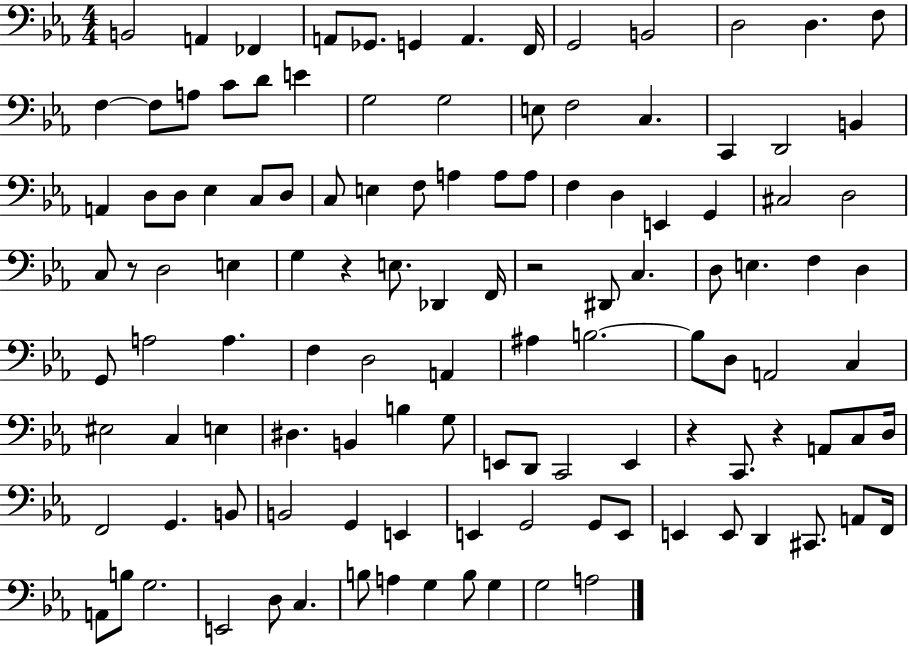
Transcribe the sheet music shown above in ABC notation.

X:1
T:
M:4/4
L:1/8
K:Eb clef=bass
=B,,4 =A,,2 _F,,2 | =A,, _G,,3/2 =G,,2 =A,,3 F,,/2 | G,,4 =B,,4 | D,4 D,3 F, |
F,2- F, =A, C D =E2 | G,4 G,4 | =E, F,4 C,3 | C,,2 D,,4 =B,,2 |
=A,,2 D, D, E,2 C, D, | C, =E,2 F, =A,2 =A, =A, | F,2 D,2 =E,,2 G,,2 | ^C,4 D,4 |
C, z D,4 =E,2 | G,2 z2 =E,3/2 _D,,2 F,,/2 | z4 ^D,, C,3 | D, =E,3 F,2 D,2 |
G,, =A,4 =A,3 | F,2 D,4 =A,,2 | ^A,2 =B,6- | =B, D, =A,,4 C,2 |
^E,4 C,2 =E,2 | ^D,3 =B,,2 =B,2 G, | =E,, D,, C,,4 =E,,2 | z2 C,,3/2 z2 =A,, C, D,/2 |
F,,4 G,,3 =B,, | =B,,4 G,,2 =E,,2 | =E,,2 G,,4 G,, =E,, | =E,,2 =E,, D,,2 ^C,,3/2 =A,, F,,/2 |
=A,, =B, G,6 | =E,,4 D, C,3 | =B, =A,2 G,2 =B, G,2 | G,4 =A,4 |]